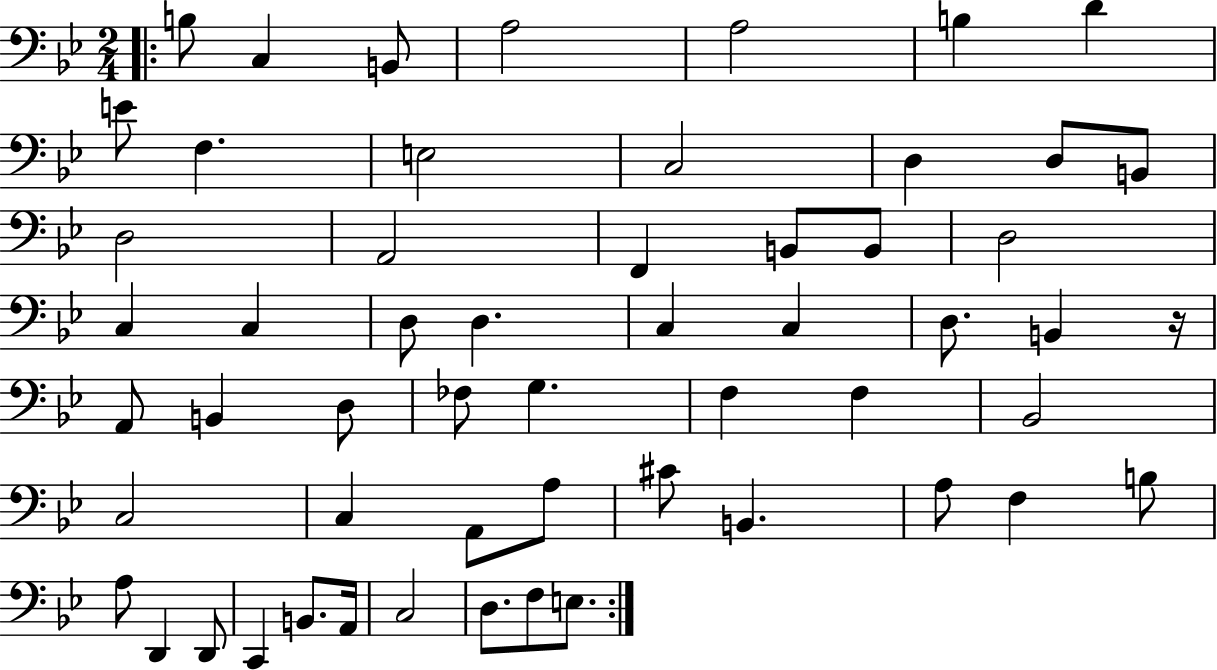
X:1
T:
M:2/4
L:1/8
K:Bb clef=bass
|: =B, C,2 =B,, | A,4 | A,4 | =B,2 D2 |
=E F,3 | =E,4 | C,4 | D,2 D, =B,, |
D,4 | A,,4 | F,,2 =B,, =B,, | D,4 |
C,2 C,2 | D, D,3 | C,2 C,2 | D,3/2 =B,,2 z/2 |
A,, =B,,2 D, | _F, G,3 | F,2 F,2 | B,,4 |
C,4 | C,2 A,, A, | ^C =B,,3 | A, F,2 =B, |
A, D,,2 D,, | C,,2 =B,,3/2 A,,/2 | C,4 | D,3/2 F, =E,3/2 :|